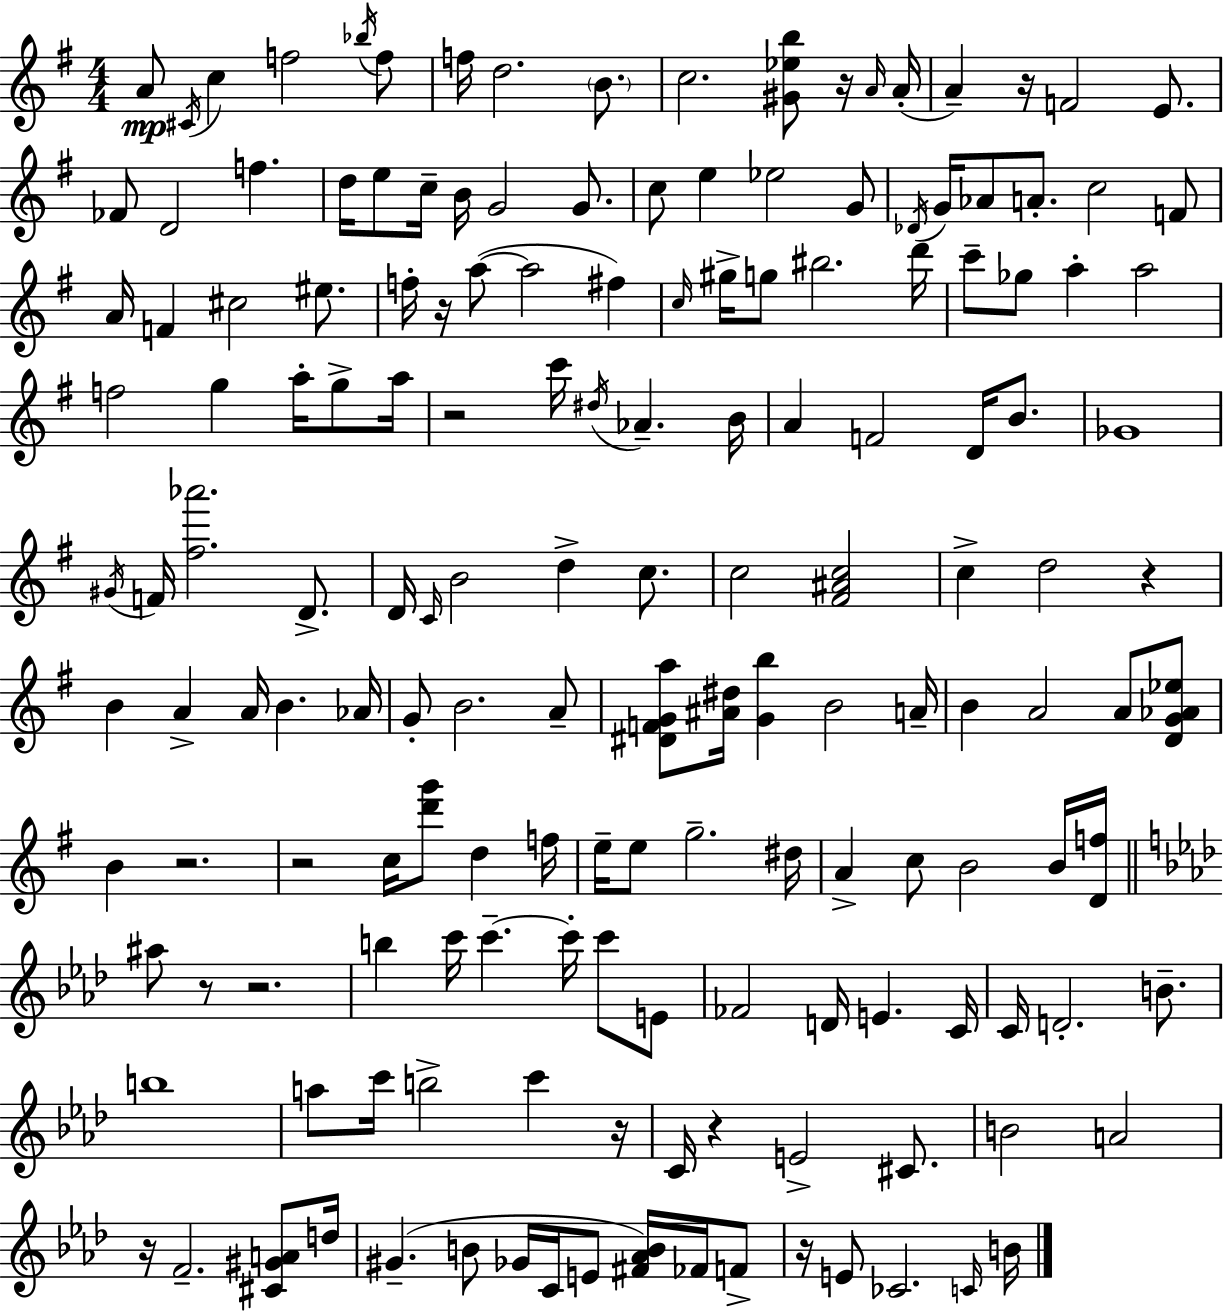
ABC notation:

X:1
T:
M:4/4
L:1/8
K:Em
!mp!A {/^C/2} =c2 =f4 {/_b/2} =f | =f/2 d6 B3/2 | c6 [^G_eb] z/2 {A/2} (.A/2 | !tenuto!A2) z/2 =F4 E3/2 |
_F D4 =f3 | d/2 e !tenuto!c/2 B/2 G4 G3/2 | c e2 _e4 G | {/_D/2} G/2 _A .=A3/2 c4 =F |
A/2 =F2 ^c4 ^e3/2 | .=f/2 z/2 (a- a4 ^f2) | {c/2} !accent!^g/2 =g ^b6 d'/2 | !tenuto!c' _g .a2 a4 |
=f4 g2 .a/2 !accent!g a/2 | z4 c'/2 {/^d/2} !tenuto!_A3 B/2 | A2 =F4 D/2 B3/2 | _G8 |
{/^G/2} =F/2 [^f_a']6 !accent!D3/2 | D/2 {C/2} B4 !accent!d2 c3/2 | c4 [F^Ac]4 | !accent!c2 d4 z2 |
B2 !accent!A2 A/2 B3 _A/2 | .G B6 !tenuto!A | [^D=FGa] [^A^d]/2 [Gb]2 B4 !tenuto!=A/2 | B2 A4 A [DG_A_e] |
B2 z6 | z4 c/2 [d'g'] d2 =f/2 | !tenuto!e/2 e !tenuto!g6 ^d/2 | !accent!A2 c B4 B/2 [D=f]/2 ||
K:Ab
^a z z6 | =b2 c'/2 !tenuto!c'3- .c'/2 c' =E | _F4 =D/2 =E3 C/2 | C/2 .=D6 !tenuto!=B3/2 |
=b8 | =a c'/2 !accent!=b4 c'2 z/2 | C/2 z2 !accent!=E4 ^C3/2 | =B4 =A4 |
z/2 !tenuto!F6 [^C^G=A] =d/2 | (!tenuto!^G3 =B _G/2 C/2 =E [^FA=B]/2) _F/2 !accent!=F | z/2 =E _C6 {=C/2} =B/2 |]